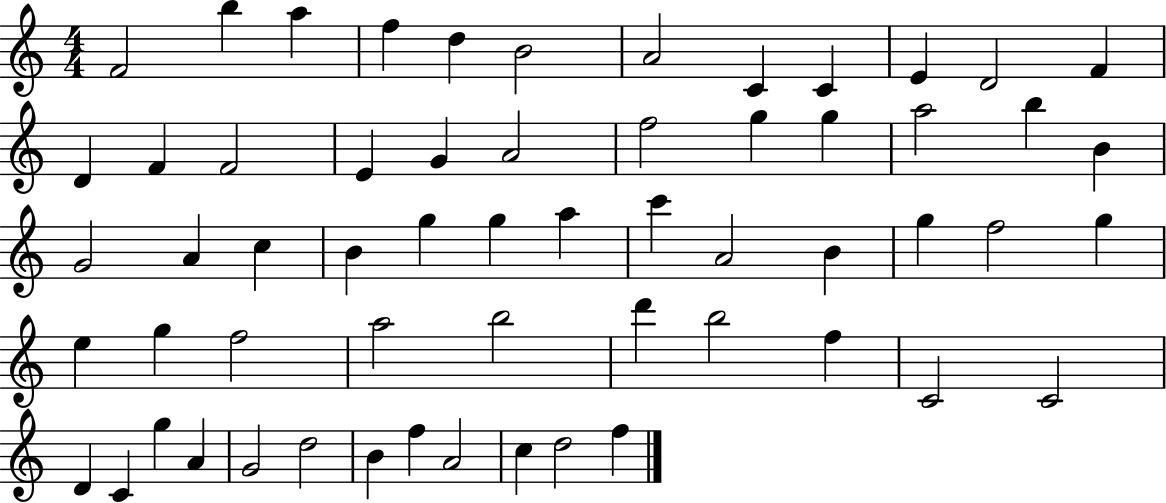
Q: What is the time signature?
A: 4/4